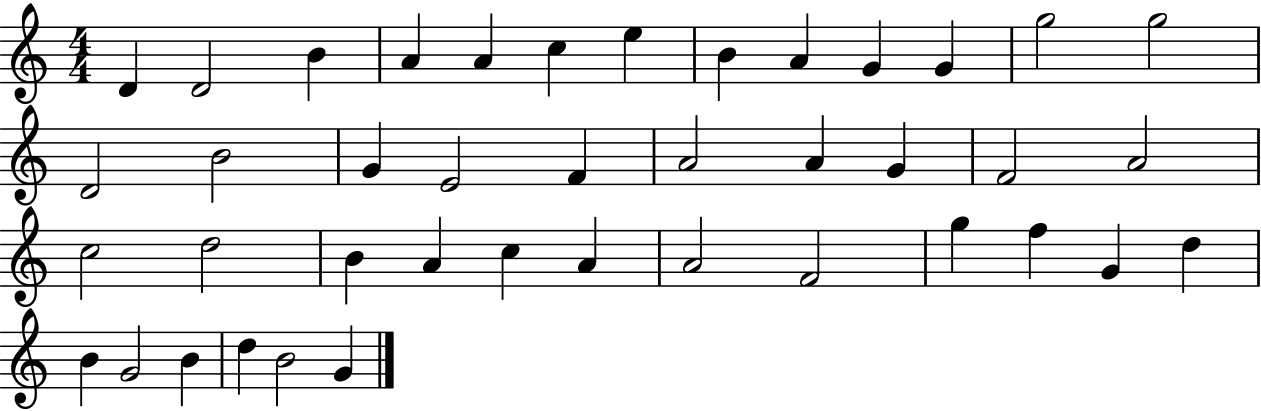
{
  \clef treble
  \numericTimeSignature
  \time 4/4
  \key c \major
  d'4 d'2 b'4 | a'4 a'4 c''4 e''4 | b'4 a'4 g'4 g'4 | g''2 g''2 | \break d'2 b'2 | g'4 e'2 f'4 | a'2 a'4 g'4 | f'2 a'2 | \break c''2 d''2 | b'4 a'4 c''4 a'4 | a'2 f'2 | g''4 f''4 g'4 d''4 | \break b'4 g'2 b'4 | d''4 b'2 g'4 | \bar "|."
}